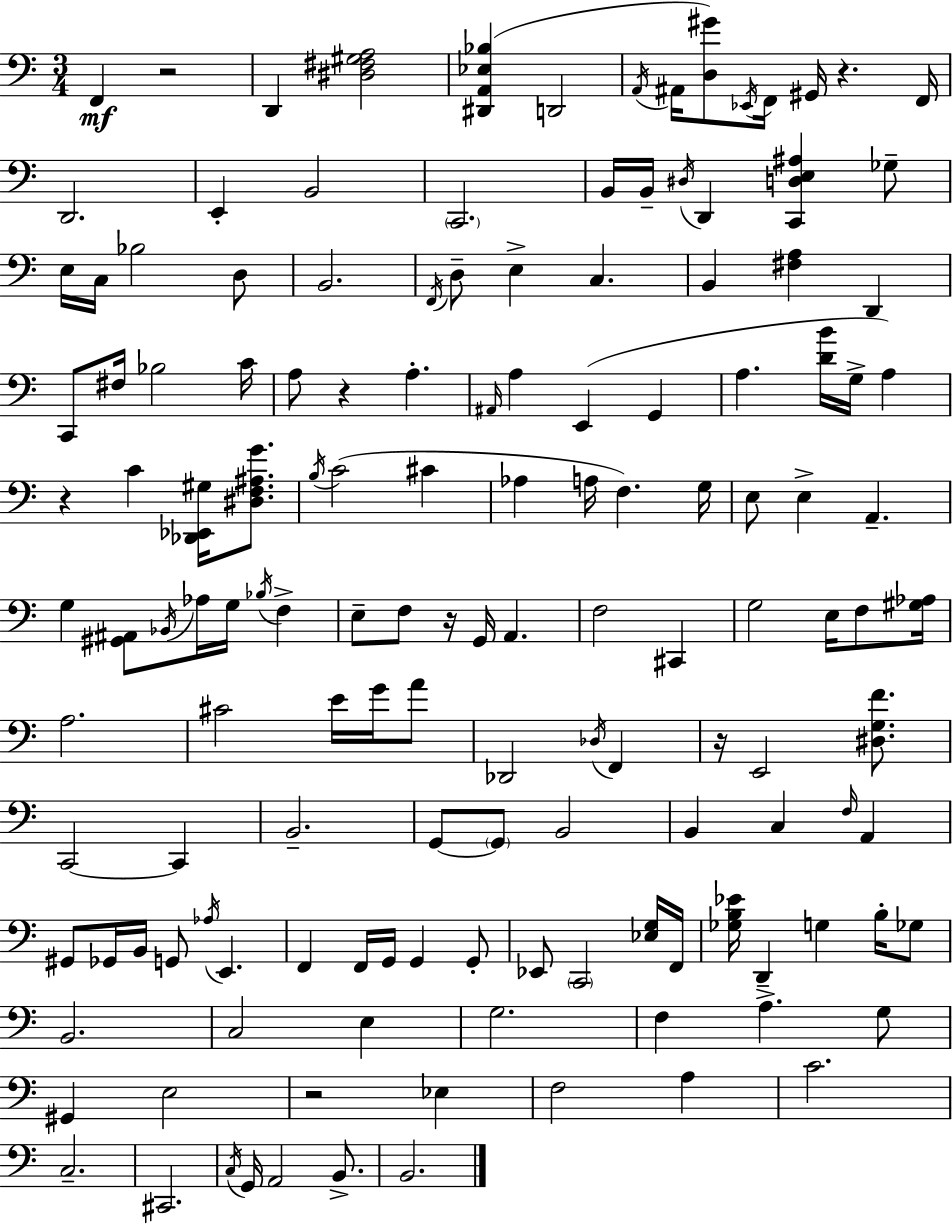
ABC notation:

X:1
T:
M:3/4
L:1/8
K:C clef=bass
!mf!F,,2 z4 | D,,2 [^D,^F,^G,A,]4 | ([^D,,A,,_E,_B,]2 =D,,4 | {/A,,/2} ^A,,/2 [D,^G]) {/_E,,/2} F,,/2 ^G,,/2 z3 F,,/2 |
D,,6 | .E,,2 B,,4 | C,,6 | B,,/2 !tenuto!B,,/2 {/^D,/2} =D,,2 [C,,=D,E,^A,]2 !tenuto!_G, |
E,/2 C,/2 _B,4 D, | B,,6 | {/F,,/2} !tenuto!D, !accent!E,2 C,3 | B,,2 [^F,A,]2 D,,2 |
C,, ^F,/2 _B,4 C/2 | A, z2 .A,3 | {^A,,/2} =A,2 (E,,2 G,,2 | A,3 [DB]/2 !accent!G,/2 A,2) |
z2 C2 [_D,,_E,,^G,]/2 [^D,F,^A,=G]3/2 | {/B,/2} (C4 ^C2 | _A,2 =A,/2 F,3) G,/2 | E, !accent!E,2 !tenuto!A,,3 |
G,2 [^G,,^A,,] {/_B,,/2} _A,/2 =G,/2 {/_B,/2} !accent!F,2 | !tenuto!E, F, z/2 G,,/2 A,,3 | F,4 ^C,,2 | G,4 E,/2 F, [^G,_A,]/2 |
A,6 | ^C4 E/2 G/2 A | _D,,4 {/_D,/2} F,,2 | z/2 E,,4 [^D,G,F]3/2 |
C,,4- C,,2 | !tenuto!B,,6 | G,,- G,, B,,4 | B,,2 C,2 {F,/2} A,,2 |
^G,, _G,,/2 B,,/2 =G,, {/_A,/2} E,,3 | F,,2 F,,/2 G,,/2 G,,2 .G,, | _E,, C,,4 [_E,G,]/2 F,,/2 | [_G,B,_E]/2 !tenuto!D,,2 =G,2 .B,/2 _G, |
B,,6 | C,4 E,2 | G,6 | F,2 !accent!A,3 G, |
^G,,2 E,4 | z4 _E,2 | F,4 A,2 | C6 |
!tenuto!C,6 | ^C,,6 | {/C,/2} G,,/2 A,,4 !accent!B,,3/2 | B,,6 |]